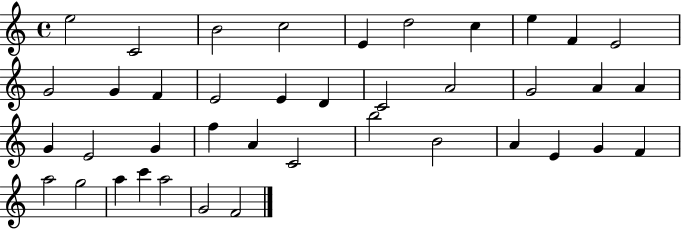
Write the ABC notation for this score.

X:1
T:
M:C
L:1/8
K:C
e4 C4 | B4 c4 | E2 d4 c2 | e2 F2 E4 |
G4 G2 F2 | E4 E2 D2 | C4 A4 | G4 A2 A2 |
G2 E4 G2 | f2 A2 C4 | b4 B4 | A2 E2 G2 F2 |
a4 g4 | a2 c'2 a4 | G4 F4 |]